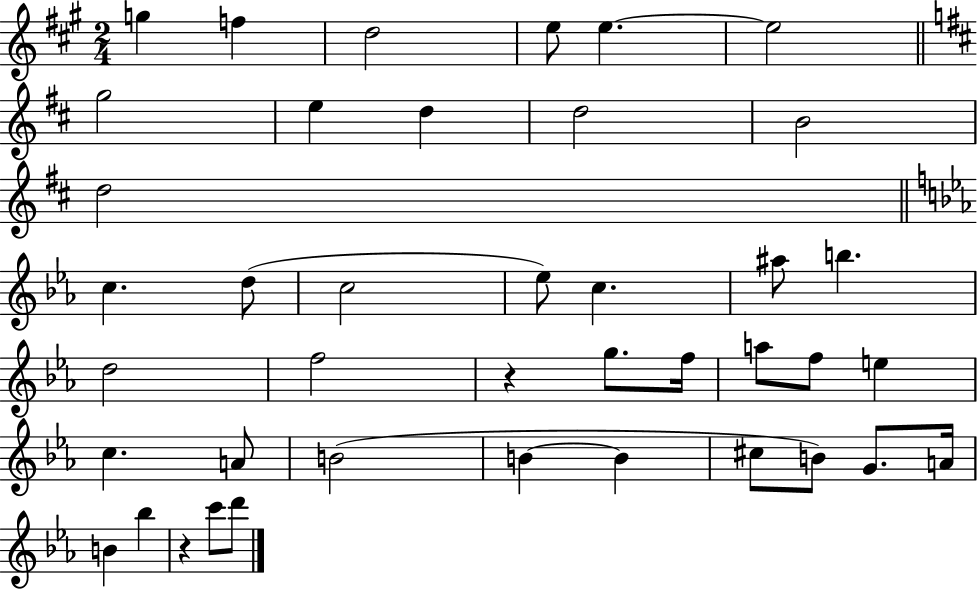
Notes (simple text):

G5/q F5/q D5/h E5/e E5/q. E5/h G5/h E5/q D5/q D5/h B4/h D5/h C5/q. D5/e C5/h Eb5/e C5/q. A#5/e B5/q. D5/h F5/h R/q G5/e. F5/s A5/e F5/e E5/q C5/q. A4/e B4/h B4/q B4/q C#5/e B4/e G4/e. A4/s B4/q Bb5/q R/q C6/e D6/e